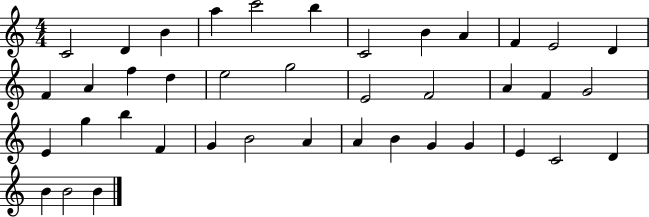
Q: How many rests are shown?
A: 0